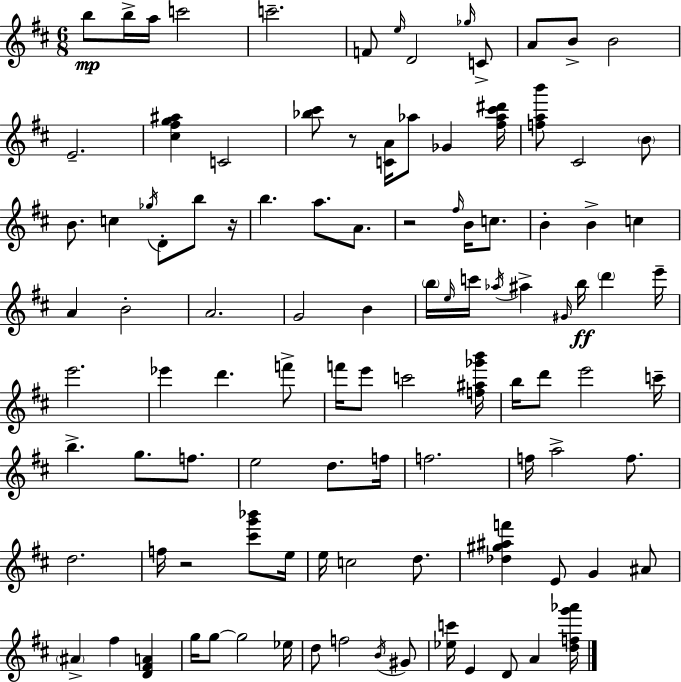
{
  \clef treble
  \numericTimeSignature
  \time 6/8
  \key d \major
  b''8\mp b''16-> a''16 c'''2 | c'''2.-- | f'8 \grace { e''16 } d'2 \grace { ges''16 } c'8-> | a'8 b'8-> b'2 | \break e'2.-- | <cis'' fis'' g'' ais''>4 c'2 | <bes'' cis'''>8 r8 <c' a'>16 aes''8 ges'4 <fis'' aes'' cis''' dis'''>16 | <f'' a'' b'''>8 cis'2 \parenthesize b'8 | \break b'8. c''4 \acciaccatura { ges''16 } d'8-. b''8 r16 | b''4. a''8. a'8. | r2 \grace { fis''16 } b'16 c''8. | b'4-. b'4-> c''4 | \break a'4 b'2-. | a'2. | g'2 b'4 | \parenthesize b''16 \grace { e''16 } c'''16 \acciaccatura { aes''16 } ais''4-> \grace { gis'16 } b''16\ff \parenthesize d'''4 e'''16-- | \break e'''2. | ees'''4 d'''4. f'''8-> | f'''16 e'''8 c'''2 <f'' ais'' ges''' b'''>16 | b''16 d'''8 e'''2 c'''16-- | \break b''4.-> g''8. f''8. | e''2 d''8. f''16 | f''2. | f''16 a''2-> f''8. | \break d''2. | f''16 r2 <cis''' g''' bes'''>8 e''16 | e''16 c''2 d''8. | <des'' gis'' ais'' f'''>4 e'8 g'4 ais'8 | \break \parenthesize ais'4-> fis''4 <d' fis' a'>4 | g''16 g''8~ g''2 ees''16 | d''8 f''2 \acciaccatura { b'16 } gis'8 | <ees'' c'''>16 e'4 d'8 a'4 <d'' f'' g''' aes'''>16 | \break \bar "|."
}